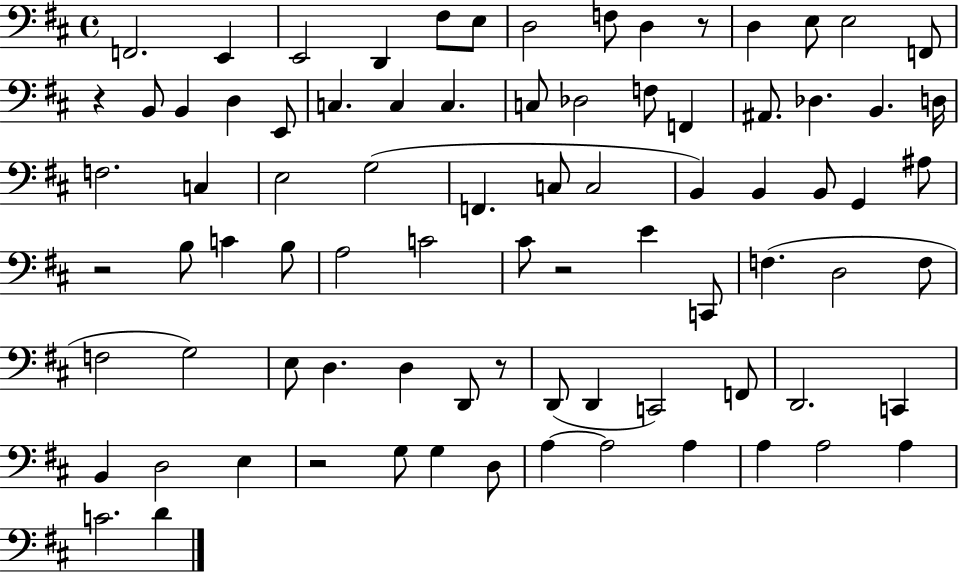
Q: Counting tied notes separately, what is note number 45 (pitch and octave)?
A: C4